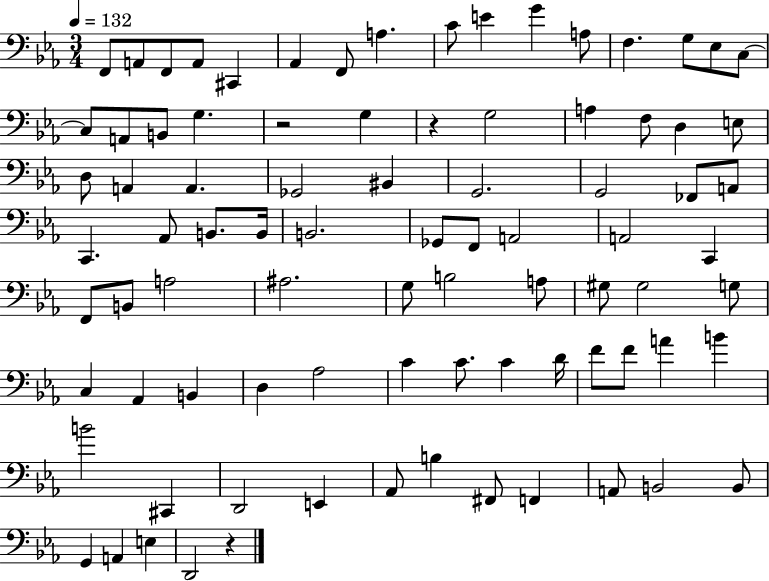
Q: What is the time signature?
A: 3/4